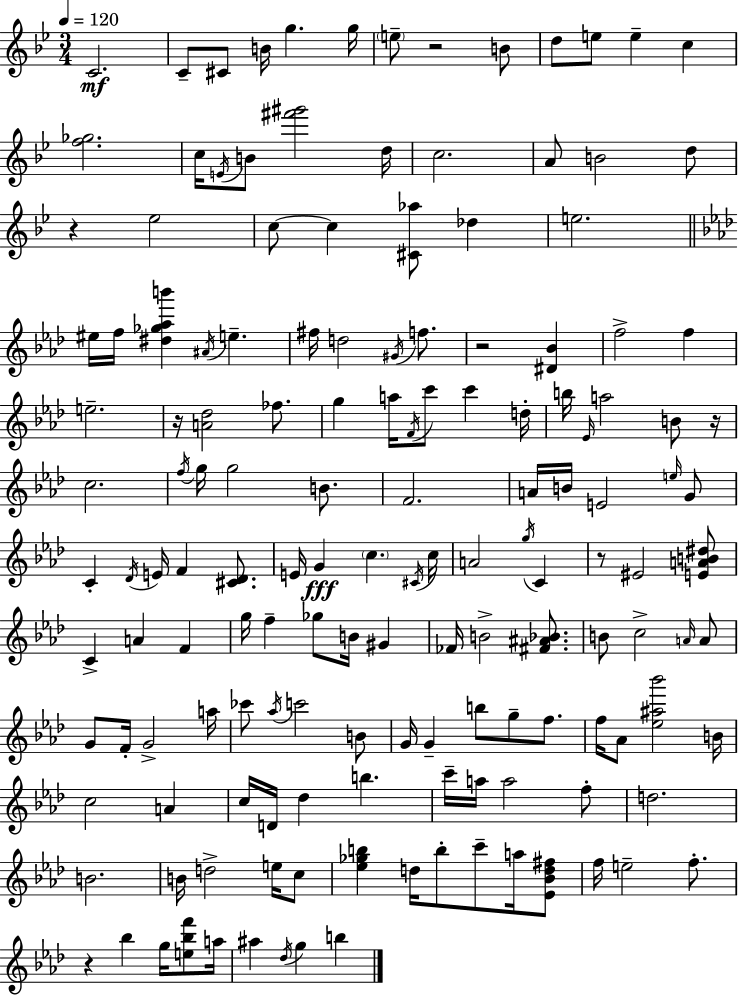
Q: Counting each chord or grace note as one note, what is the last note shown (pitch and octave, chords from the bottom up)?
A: B5